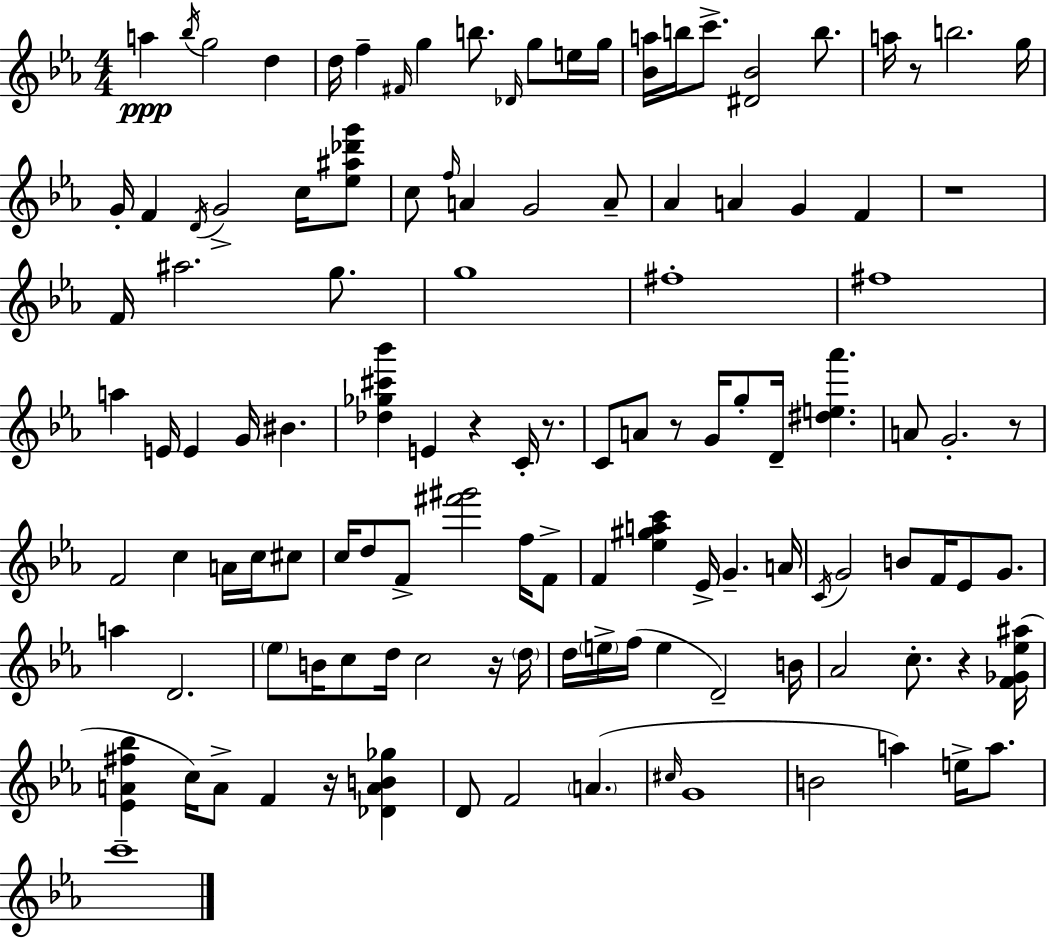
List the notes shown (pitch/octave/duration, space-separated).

A5/q {Bb5/s} G5/h D5/q D5/s F5/q {F#4/s} G5/q B5/e. {Db4/s} G5/e E5/s G5/s [Bb4,A5]/s B5/s C6/e. [D#4,Bb4]/h B5/e. A5/s R/e B5/h. G5/s G4/s F4/q {D4/s} G4/h C5/s [Eb5,A#5,Db6,G6]/e C5/e {F5/s} A4/q G4/h A4/e Ab4/q A4/q G4/q F4/q R/w F4/s A#5/h. G5/e. G5/w F#5/w F#5/w A5/q E4/s E4/q G4/s B#4/q. [Db5,Gb5,C#6,Bb6]/q E4/q R/q C4/s R/e. C4/e A4/e R/e G4/s G5/e D4/s [D#5,E5,Ab6]/q. A4/e G4/h. R/e F4/h C5/q A4/s C5/s C#5/e C5/s D5/e F4/e [F#6,G#6]/h F5/s F4/e F4/q [Eb5,G#5,A5,C6]/q Eb4/s G4/q. A4/s {C4/s} G4/h B4/e F4/s Eb4/e G4/e. A5/q D4/h. Eb5/e B4/s C5/e D5/s C5/h R/s D5/s D5/s E5/s F5/s E5/q D4/h B4/s Ab4/h C5/e. R/q [F4,Gb4,Eb5,A#5]/s [Eb4,A4,F#5,Bb5]/q C5/s A4/e F4/q R/s [Db4,A4,B4,Gb5]/q D4/e F4/h A4/q. {C#5/s} G4/w B4/h A5/q E5/s A5/e. C6/w